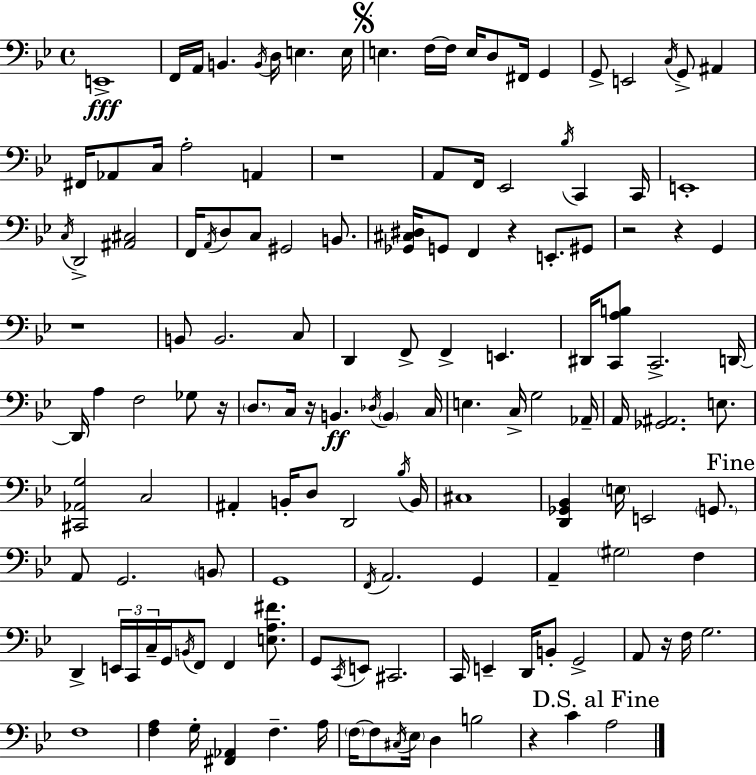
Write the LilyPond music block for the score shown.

{
  \clef bass
  \time 4/4
  \defaultTimeSignature
  \key g \minor
  e,1->\fff | f,16 a,16 b,4. \acciaccatura { b,16 } d16 e4. e16 | \mark \markup { \musicglyph "scripts.segno" } e4. f16~ f16 e16 d8 fis,16 g,4 | g,8-> e,2 \acciaccatura { c16 } g,8-> ais,4 | \break fis,16 aes,8 c16 a2-. a,4 | r1 | a,8 f,16 ees,2 \acciaccatura { bes16 } c,4 c,16 | e,1-. | \break \acciaccatura { c16 } d,2-> <ais, cis>2 | f,16 \acciaccatura { a,16 } d8 c8 gis,2 b,8. | <ges, cis dis>16 g,8 f,4 r4 e,8.-. gis,8 | r2 r4 g,4 | \break r1 | b,8 b,2. c8 | d,4 f,8-> f,4-> e,4. | dis,16 <c, a b>8 c,2.-> d,16~ | \break d,16 a4 f2 ges8 r16 | \parenthesize d8. c16 r16 b,4.\ff \acciaccatura { des16 } \parenthesize b,4 c16 | e4. c16-> g2 aes,16-- | a,16 <ges, ais,>2. e8. | \break <cis, aes, g>2 c2 | ais,4-. b,16-. d8 d,2 \acciaccatura { bes16 } b,16 | cis1 | <d, ges, bes,>4 \parenthesize e16 e,2 \parenthesize g,8. | \break \once \override Score.RehearsalMark.break-visibility = #begin-of-line-invisible \once \override Score.RehearsalMark.self-alignment-X = #RIGHT \mark "Fine" a,8 g,2. \parenthesize b,8 | g,1 | \acciaccatura { f,16 } a,2. g,4 | a,4-- \parenthesize gis2 f4 | \break d,4-> \tuplet 3/2 { e,16 c,16 c16-- } g,16 \acciaccatura { b,16 } f,8 f,4 <e a fis'>8. | g,8 \acciaccatura { c,16 } e,8 cis,2. | c,16 e,4-- d,16 b,8-. g,2-> | a,8 r16 f16 g2. | \break f1 | <f a>4 g16-. <fis, aes,>4 f4.-- a16 | \parenthesize f16~ f8 \acciaccatura { cis16 } \parenthesize ees16 d4 b2 | r4 c'4 a2 | \break \once \override Score.RehearsalMark.break-visibility = #begin-of-line-invisible \once \override Score.RehearsalMark.self-alignment-X = #RIGHT \mark "D.S. al Fine" \bar "|."
}